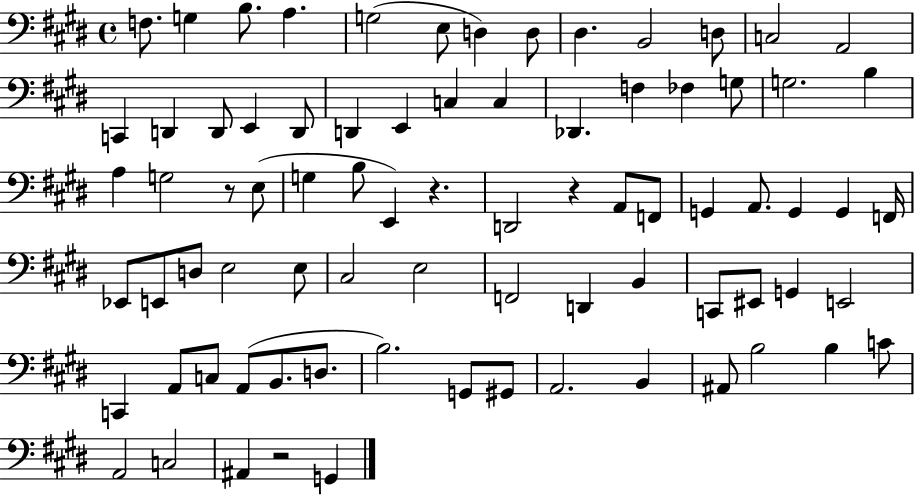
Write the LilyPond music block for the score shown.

{
  \clef bass
  \time 4/4
  \defaultTimeSignature
  \key e \major
  f8. g4 b8. a4. | g2( e8 d4) d8 | dis4. b,2 d8 | c2 a,2 | \break c,4 d,4 d,8 e,4 d,8 | d,4 e,4 c4 c4 | des,4. f4 fes4 g8 | g2. b4 | \break a4 g2 r8 e8( | g4 b8 e,4) r4. | d,2 r4 a,8 f,8 | g,4 a,8. g,4 g,4 f,16 | \break ees,8 e,8 d8 e2 e8 | cis2 e2 | f,2 d,4 b,4 | c,8 eis,8 g,4 e,2 | \break c,4 a,8 c8 a,8( b,8. d8. | b2.) g,8 gis,8 | a,2. b,4 | ais,8 b2 b4 c'8 | \break a,2 c2 | ais,4 r2 g,4 | \bar "|."
}